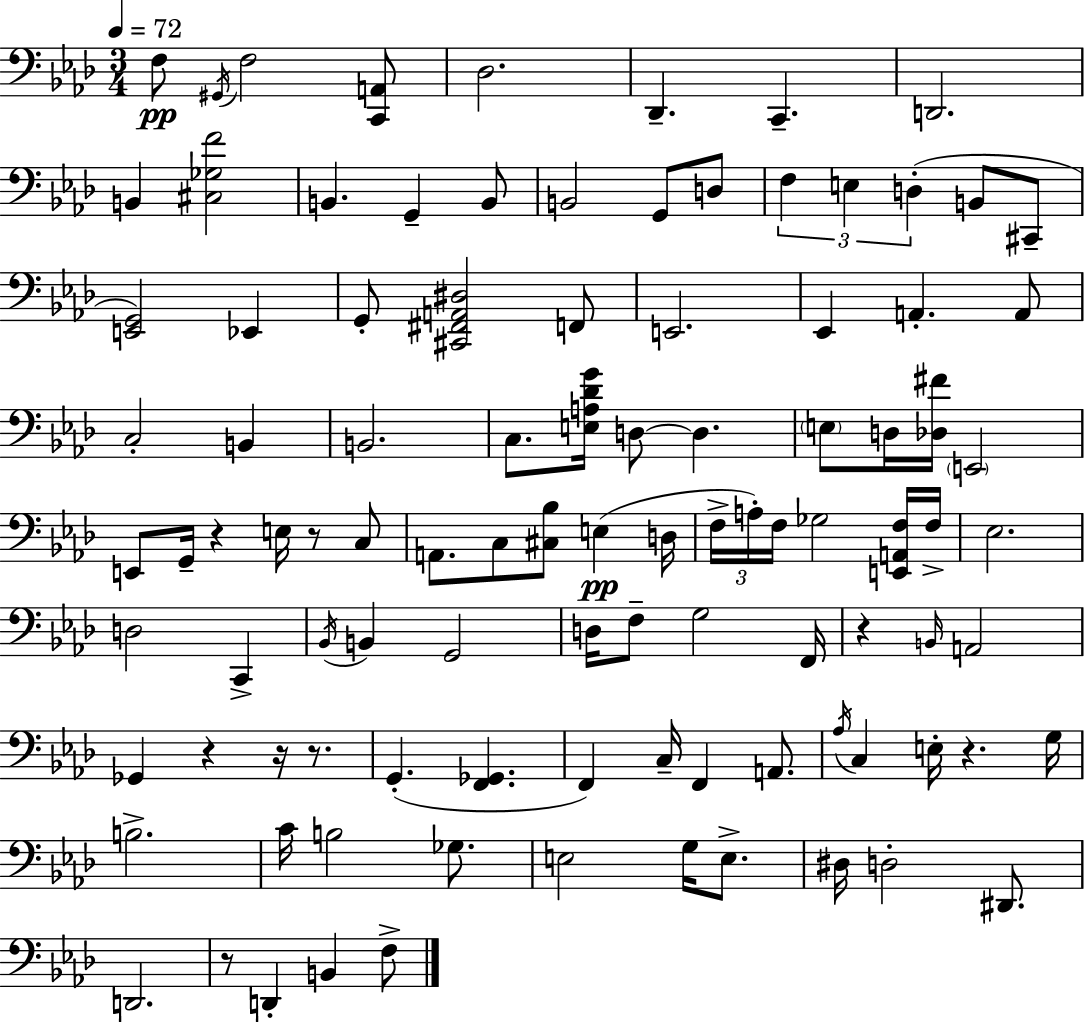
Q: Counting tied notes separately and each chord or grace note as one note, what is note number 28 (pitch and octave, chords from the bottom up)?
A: Eb2